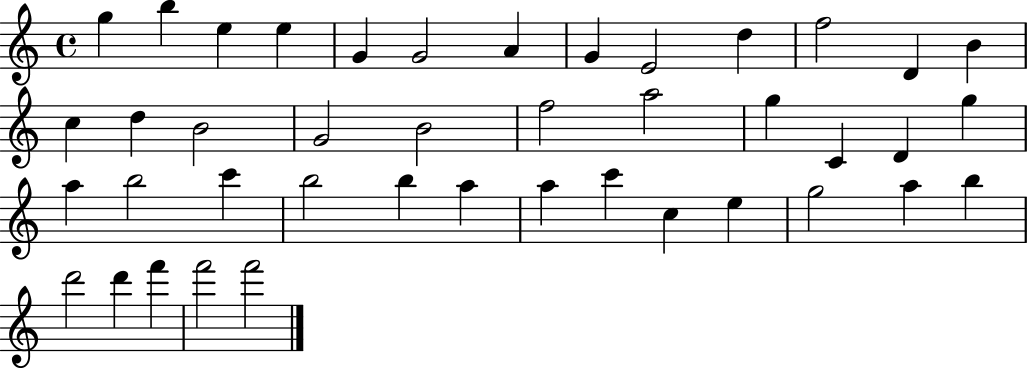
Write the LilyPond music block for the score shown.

{
  \clef treble
  \time 4/4
  \defaultTimeSignature
  \key c \major
  g''4 b''4 e''4 e''4 | g'4 g'2 a'4 | g'4 e'2 d''4 | f''2 d'4 b'4 | \break c''4 d''4 b'2 | g'2 b'2 | f''2 a''2 | g''4 c'4 d'4 g''4 | \break a''4 b''2 c'''4 | b''2 b''4 a''4 | a''4 c'''4 c''4 e''4 | g''2 a''4 b''4 | \break d'''2 d'''4 f'''4 | f'''2 f'''2 | \bar "|."
}